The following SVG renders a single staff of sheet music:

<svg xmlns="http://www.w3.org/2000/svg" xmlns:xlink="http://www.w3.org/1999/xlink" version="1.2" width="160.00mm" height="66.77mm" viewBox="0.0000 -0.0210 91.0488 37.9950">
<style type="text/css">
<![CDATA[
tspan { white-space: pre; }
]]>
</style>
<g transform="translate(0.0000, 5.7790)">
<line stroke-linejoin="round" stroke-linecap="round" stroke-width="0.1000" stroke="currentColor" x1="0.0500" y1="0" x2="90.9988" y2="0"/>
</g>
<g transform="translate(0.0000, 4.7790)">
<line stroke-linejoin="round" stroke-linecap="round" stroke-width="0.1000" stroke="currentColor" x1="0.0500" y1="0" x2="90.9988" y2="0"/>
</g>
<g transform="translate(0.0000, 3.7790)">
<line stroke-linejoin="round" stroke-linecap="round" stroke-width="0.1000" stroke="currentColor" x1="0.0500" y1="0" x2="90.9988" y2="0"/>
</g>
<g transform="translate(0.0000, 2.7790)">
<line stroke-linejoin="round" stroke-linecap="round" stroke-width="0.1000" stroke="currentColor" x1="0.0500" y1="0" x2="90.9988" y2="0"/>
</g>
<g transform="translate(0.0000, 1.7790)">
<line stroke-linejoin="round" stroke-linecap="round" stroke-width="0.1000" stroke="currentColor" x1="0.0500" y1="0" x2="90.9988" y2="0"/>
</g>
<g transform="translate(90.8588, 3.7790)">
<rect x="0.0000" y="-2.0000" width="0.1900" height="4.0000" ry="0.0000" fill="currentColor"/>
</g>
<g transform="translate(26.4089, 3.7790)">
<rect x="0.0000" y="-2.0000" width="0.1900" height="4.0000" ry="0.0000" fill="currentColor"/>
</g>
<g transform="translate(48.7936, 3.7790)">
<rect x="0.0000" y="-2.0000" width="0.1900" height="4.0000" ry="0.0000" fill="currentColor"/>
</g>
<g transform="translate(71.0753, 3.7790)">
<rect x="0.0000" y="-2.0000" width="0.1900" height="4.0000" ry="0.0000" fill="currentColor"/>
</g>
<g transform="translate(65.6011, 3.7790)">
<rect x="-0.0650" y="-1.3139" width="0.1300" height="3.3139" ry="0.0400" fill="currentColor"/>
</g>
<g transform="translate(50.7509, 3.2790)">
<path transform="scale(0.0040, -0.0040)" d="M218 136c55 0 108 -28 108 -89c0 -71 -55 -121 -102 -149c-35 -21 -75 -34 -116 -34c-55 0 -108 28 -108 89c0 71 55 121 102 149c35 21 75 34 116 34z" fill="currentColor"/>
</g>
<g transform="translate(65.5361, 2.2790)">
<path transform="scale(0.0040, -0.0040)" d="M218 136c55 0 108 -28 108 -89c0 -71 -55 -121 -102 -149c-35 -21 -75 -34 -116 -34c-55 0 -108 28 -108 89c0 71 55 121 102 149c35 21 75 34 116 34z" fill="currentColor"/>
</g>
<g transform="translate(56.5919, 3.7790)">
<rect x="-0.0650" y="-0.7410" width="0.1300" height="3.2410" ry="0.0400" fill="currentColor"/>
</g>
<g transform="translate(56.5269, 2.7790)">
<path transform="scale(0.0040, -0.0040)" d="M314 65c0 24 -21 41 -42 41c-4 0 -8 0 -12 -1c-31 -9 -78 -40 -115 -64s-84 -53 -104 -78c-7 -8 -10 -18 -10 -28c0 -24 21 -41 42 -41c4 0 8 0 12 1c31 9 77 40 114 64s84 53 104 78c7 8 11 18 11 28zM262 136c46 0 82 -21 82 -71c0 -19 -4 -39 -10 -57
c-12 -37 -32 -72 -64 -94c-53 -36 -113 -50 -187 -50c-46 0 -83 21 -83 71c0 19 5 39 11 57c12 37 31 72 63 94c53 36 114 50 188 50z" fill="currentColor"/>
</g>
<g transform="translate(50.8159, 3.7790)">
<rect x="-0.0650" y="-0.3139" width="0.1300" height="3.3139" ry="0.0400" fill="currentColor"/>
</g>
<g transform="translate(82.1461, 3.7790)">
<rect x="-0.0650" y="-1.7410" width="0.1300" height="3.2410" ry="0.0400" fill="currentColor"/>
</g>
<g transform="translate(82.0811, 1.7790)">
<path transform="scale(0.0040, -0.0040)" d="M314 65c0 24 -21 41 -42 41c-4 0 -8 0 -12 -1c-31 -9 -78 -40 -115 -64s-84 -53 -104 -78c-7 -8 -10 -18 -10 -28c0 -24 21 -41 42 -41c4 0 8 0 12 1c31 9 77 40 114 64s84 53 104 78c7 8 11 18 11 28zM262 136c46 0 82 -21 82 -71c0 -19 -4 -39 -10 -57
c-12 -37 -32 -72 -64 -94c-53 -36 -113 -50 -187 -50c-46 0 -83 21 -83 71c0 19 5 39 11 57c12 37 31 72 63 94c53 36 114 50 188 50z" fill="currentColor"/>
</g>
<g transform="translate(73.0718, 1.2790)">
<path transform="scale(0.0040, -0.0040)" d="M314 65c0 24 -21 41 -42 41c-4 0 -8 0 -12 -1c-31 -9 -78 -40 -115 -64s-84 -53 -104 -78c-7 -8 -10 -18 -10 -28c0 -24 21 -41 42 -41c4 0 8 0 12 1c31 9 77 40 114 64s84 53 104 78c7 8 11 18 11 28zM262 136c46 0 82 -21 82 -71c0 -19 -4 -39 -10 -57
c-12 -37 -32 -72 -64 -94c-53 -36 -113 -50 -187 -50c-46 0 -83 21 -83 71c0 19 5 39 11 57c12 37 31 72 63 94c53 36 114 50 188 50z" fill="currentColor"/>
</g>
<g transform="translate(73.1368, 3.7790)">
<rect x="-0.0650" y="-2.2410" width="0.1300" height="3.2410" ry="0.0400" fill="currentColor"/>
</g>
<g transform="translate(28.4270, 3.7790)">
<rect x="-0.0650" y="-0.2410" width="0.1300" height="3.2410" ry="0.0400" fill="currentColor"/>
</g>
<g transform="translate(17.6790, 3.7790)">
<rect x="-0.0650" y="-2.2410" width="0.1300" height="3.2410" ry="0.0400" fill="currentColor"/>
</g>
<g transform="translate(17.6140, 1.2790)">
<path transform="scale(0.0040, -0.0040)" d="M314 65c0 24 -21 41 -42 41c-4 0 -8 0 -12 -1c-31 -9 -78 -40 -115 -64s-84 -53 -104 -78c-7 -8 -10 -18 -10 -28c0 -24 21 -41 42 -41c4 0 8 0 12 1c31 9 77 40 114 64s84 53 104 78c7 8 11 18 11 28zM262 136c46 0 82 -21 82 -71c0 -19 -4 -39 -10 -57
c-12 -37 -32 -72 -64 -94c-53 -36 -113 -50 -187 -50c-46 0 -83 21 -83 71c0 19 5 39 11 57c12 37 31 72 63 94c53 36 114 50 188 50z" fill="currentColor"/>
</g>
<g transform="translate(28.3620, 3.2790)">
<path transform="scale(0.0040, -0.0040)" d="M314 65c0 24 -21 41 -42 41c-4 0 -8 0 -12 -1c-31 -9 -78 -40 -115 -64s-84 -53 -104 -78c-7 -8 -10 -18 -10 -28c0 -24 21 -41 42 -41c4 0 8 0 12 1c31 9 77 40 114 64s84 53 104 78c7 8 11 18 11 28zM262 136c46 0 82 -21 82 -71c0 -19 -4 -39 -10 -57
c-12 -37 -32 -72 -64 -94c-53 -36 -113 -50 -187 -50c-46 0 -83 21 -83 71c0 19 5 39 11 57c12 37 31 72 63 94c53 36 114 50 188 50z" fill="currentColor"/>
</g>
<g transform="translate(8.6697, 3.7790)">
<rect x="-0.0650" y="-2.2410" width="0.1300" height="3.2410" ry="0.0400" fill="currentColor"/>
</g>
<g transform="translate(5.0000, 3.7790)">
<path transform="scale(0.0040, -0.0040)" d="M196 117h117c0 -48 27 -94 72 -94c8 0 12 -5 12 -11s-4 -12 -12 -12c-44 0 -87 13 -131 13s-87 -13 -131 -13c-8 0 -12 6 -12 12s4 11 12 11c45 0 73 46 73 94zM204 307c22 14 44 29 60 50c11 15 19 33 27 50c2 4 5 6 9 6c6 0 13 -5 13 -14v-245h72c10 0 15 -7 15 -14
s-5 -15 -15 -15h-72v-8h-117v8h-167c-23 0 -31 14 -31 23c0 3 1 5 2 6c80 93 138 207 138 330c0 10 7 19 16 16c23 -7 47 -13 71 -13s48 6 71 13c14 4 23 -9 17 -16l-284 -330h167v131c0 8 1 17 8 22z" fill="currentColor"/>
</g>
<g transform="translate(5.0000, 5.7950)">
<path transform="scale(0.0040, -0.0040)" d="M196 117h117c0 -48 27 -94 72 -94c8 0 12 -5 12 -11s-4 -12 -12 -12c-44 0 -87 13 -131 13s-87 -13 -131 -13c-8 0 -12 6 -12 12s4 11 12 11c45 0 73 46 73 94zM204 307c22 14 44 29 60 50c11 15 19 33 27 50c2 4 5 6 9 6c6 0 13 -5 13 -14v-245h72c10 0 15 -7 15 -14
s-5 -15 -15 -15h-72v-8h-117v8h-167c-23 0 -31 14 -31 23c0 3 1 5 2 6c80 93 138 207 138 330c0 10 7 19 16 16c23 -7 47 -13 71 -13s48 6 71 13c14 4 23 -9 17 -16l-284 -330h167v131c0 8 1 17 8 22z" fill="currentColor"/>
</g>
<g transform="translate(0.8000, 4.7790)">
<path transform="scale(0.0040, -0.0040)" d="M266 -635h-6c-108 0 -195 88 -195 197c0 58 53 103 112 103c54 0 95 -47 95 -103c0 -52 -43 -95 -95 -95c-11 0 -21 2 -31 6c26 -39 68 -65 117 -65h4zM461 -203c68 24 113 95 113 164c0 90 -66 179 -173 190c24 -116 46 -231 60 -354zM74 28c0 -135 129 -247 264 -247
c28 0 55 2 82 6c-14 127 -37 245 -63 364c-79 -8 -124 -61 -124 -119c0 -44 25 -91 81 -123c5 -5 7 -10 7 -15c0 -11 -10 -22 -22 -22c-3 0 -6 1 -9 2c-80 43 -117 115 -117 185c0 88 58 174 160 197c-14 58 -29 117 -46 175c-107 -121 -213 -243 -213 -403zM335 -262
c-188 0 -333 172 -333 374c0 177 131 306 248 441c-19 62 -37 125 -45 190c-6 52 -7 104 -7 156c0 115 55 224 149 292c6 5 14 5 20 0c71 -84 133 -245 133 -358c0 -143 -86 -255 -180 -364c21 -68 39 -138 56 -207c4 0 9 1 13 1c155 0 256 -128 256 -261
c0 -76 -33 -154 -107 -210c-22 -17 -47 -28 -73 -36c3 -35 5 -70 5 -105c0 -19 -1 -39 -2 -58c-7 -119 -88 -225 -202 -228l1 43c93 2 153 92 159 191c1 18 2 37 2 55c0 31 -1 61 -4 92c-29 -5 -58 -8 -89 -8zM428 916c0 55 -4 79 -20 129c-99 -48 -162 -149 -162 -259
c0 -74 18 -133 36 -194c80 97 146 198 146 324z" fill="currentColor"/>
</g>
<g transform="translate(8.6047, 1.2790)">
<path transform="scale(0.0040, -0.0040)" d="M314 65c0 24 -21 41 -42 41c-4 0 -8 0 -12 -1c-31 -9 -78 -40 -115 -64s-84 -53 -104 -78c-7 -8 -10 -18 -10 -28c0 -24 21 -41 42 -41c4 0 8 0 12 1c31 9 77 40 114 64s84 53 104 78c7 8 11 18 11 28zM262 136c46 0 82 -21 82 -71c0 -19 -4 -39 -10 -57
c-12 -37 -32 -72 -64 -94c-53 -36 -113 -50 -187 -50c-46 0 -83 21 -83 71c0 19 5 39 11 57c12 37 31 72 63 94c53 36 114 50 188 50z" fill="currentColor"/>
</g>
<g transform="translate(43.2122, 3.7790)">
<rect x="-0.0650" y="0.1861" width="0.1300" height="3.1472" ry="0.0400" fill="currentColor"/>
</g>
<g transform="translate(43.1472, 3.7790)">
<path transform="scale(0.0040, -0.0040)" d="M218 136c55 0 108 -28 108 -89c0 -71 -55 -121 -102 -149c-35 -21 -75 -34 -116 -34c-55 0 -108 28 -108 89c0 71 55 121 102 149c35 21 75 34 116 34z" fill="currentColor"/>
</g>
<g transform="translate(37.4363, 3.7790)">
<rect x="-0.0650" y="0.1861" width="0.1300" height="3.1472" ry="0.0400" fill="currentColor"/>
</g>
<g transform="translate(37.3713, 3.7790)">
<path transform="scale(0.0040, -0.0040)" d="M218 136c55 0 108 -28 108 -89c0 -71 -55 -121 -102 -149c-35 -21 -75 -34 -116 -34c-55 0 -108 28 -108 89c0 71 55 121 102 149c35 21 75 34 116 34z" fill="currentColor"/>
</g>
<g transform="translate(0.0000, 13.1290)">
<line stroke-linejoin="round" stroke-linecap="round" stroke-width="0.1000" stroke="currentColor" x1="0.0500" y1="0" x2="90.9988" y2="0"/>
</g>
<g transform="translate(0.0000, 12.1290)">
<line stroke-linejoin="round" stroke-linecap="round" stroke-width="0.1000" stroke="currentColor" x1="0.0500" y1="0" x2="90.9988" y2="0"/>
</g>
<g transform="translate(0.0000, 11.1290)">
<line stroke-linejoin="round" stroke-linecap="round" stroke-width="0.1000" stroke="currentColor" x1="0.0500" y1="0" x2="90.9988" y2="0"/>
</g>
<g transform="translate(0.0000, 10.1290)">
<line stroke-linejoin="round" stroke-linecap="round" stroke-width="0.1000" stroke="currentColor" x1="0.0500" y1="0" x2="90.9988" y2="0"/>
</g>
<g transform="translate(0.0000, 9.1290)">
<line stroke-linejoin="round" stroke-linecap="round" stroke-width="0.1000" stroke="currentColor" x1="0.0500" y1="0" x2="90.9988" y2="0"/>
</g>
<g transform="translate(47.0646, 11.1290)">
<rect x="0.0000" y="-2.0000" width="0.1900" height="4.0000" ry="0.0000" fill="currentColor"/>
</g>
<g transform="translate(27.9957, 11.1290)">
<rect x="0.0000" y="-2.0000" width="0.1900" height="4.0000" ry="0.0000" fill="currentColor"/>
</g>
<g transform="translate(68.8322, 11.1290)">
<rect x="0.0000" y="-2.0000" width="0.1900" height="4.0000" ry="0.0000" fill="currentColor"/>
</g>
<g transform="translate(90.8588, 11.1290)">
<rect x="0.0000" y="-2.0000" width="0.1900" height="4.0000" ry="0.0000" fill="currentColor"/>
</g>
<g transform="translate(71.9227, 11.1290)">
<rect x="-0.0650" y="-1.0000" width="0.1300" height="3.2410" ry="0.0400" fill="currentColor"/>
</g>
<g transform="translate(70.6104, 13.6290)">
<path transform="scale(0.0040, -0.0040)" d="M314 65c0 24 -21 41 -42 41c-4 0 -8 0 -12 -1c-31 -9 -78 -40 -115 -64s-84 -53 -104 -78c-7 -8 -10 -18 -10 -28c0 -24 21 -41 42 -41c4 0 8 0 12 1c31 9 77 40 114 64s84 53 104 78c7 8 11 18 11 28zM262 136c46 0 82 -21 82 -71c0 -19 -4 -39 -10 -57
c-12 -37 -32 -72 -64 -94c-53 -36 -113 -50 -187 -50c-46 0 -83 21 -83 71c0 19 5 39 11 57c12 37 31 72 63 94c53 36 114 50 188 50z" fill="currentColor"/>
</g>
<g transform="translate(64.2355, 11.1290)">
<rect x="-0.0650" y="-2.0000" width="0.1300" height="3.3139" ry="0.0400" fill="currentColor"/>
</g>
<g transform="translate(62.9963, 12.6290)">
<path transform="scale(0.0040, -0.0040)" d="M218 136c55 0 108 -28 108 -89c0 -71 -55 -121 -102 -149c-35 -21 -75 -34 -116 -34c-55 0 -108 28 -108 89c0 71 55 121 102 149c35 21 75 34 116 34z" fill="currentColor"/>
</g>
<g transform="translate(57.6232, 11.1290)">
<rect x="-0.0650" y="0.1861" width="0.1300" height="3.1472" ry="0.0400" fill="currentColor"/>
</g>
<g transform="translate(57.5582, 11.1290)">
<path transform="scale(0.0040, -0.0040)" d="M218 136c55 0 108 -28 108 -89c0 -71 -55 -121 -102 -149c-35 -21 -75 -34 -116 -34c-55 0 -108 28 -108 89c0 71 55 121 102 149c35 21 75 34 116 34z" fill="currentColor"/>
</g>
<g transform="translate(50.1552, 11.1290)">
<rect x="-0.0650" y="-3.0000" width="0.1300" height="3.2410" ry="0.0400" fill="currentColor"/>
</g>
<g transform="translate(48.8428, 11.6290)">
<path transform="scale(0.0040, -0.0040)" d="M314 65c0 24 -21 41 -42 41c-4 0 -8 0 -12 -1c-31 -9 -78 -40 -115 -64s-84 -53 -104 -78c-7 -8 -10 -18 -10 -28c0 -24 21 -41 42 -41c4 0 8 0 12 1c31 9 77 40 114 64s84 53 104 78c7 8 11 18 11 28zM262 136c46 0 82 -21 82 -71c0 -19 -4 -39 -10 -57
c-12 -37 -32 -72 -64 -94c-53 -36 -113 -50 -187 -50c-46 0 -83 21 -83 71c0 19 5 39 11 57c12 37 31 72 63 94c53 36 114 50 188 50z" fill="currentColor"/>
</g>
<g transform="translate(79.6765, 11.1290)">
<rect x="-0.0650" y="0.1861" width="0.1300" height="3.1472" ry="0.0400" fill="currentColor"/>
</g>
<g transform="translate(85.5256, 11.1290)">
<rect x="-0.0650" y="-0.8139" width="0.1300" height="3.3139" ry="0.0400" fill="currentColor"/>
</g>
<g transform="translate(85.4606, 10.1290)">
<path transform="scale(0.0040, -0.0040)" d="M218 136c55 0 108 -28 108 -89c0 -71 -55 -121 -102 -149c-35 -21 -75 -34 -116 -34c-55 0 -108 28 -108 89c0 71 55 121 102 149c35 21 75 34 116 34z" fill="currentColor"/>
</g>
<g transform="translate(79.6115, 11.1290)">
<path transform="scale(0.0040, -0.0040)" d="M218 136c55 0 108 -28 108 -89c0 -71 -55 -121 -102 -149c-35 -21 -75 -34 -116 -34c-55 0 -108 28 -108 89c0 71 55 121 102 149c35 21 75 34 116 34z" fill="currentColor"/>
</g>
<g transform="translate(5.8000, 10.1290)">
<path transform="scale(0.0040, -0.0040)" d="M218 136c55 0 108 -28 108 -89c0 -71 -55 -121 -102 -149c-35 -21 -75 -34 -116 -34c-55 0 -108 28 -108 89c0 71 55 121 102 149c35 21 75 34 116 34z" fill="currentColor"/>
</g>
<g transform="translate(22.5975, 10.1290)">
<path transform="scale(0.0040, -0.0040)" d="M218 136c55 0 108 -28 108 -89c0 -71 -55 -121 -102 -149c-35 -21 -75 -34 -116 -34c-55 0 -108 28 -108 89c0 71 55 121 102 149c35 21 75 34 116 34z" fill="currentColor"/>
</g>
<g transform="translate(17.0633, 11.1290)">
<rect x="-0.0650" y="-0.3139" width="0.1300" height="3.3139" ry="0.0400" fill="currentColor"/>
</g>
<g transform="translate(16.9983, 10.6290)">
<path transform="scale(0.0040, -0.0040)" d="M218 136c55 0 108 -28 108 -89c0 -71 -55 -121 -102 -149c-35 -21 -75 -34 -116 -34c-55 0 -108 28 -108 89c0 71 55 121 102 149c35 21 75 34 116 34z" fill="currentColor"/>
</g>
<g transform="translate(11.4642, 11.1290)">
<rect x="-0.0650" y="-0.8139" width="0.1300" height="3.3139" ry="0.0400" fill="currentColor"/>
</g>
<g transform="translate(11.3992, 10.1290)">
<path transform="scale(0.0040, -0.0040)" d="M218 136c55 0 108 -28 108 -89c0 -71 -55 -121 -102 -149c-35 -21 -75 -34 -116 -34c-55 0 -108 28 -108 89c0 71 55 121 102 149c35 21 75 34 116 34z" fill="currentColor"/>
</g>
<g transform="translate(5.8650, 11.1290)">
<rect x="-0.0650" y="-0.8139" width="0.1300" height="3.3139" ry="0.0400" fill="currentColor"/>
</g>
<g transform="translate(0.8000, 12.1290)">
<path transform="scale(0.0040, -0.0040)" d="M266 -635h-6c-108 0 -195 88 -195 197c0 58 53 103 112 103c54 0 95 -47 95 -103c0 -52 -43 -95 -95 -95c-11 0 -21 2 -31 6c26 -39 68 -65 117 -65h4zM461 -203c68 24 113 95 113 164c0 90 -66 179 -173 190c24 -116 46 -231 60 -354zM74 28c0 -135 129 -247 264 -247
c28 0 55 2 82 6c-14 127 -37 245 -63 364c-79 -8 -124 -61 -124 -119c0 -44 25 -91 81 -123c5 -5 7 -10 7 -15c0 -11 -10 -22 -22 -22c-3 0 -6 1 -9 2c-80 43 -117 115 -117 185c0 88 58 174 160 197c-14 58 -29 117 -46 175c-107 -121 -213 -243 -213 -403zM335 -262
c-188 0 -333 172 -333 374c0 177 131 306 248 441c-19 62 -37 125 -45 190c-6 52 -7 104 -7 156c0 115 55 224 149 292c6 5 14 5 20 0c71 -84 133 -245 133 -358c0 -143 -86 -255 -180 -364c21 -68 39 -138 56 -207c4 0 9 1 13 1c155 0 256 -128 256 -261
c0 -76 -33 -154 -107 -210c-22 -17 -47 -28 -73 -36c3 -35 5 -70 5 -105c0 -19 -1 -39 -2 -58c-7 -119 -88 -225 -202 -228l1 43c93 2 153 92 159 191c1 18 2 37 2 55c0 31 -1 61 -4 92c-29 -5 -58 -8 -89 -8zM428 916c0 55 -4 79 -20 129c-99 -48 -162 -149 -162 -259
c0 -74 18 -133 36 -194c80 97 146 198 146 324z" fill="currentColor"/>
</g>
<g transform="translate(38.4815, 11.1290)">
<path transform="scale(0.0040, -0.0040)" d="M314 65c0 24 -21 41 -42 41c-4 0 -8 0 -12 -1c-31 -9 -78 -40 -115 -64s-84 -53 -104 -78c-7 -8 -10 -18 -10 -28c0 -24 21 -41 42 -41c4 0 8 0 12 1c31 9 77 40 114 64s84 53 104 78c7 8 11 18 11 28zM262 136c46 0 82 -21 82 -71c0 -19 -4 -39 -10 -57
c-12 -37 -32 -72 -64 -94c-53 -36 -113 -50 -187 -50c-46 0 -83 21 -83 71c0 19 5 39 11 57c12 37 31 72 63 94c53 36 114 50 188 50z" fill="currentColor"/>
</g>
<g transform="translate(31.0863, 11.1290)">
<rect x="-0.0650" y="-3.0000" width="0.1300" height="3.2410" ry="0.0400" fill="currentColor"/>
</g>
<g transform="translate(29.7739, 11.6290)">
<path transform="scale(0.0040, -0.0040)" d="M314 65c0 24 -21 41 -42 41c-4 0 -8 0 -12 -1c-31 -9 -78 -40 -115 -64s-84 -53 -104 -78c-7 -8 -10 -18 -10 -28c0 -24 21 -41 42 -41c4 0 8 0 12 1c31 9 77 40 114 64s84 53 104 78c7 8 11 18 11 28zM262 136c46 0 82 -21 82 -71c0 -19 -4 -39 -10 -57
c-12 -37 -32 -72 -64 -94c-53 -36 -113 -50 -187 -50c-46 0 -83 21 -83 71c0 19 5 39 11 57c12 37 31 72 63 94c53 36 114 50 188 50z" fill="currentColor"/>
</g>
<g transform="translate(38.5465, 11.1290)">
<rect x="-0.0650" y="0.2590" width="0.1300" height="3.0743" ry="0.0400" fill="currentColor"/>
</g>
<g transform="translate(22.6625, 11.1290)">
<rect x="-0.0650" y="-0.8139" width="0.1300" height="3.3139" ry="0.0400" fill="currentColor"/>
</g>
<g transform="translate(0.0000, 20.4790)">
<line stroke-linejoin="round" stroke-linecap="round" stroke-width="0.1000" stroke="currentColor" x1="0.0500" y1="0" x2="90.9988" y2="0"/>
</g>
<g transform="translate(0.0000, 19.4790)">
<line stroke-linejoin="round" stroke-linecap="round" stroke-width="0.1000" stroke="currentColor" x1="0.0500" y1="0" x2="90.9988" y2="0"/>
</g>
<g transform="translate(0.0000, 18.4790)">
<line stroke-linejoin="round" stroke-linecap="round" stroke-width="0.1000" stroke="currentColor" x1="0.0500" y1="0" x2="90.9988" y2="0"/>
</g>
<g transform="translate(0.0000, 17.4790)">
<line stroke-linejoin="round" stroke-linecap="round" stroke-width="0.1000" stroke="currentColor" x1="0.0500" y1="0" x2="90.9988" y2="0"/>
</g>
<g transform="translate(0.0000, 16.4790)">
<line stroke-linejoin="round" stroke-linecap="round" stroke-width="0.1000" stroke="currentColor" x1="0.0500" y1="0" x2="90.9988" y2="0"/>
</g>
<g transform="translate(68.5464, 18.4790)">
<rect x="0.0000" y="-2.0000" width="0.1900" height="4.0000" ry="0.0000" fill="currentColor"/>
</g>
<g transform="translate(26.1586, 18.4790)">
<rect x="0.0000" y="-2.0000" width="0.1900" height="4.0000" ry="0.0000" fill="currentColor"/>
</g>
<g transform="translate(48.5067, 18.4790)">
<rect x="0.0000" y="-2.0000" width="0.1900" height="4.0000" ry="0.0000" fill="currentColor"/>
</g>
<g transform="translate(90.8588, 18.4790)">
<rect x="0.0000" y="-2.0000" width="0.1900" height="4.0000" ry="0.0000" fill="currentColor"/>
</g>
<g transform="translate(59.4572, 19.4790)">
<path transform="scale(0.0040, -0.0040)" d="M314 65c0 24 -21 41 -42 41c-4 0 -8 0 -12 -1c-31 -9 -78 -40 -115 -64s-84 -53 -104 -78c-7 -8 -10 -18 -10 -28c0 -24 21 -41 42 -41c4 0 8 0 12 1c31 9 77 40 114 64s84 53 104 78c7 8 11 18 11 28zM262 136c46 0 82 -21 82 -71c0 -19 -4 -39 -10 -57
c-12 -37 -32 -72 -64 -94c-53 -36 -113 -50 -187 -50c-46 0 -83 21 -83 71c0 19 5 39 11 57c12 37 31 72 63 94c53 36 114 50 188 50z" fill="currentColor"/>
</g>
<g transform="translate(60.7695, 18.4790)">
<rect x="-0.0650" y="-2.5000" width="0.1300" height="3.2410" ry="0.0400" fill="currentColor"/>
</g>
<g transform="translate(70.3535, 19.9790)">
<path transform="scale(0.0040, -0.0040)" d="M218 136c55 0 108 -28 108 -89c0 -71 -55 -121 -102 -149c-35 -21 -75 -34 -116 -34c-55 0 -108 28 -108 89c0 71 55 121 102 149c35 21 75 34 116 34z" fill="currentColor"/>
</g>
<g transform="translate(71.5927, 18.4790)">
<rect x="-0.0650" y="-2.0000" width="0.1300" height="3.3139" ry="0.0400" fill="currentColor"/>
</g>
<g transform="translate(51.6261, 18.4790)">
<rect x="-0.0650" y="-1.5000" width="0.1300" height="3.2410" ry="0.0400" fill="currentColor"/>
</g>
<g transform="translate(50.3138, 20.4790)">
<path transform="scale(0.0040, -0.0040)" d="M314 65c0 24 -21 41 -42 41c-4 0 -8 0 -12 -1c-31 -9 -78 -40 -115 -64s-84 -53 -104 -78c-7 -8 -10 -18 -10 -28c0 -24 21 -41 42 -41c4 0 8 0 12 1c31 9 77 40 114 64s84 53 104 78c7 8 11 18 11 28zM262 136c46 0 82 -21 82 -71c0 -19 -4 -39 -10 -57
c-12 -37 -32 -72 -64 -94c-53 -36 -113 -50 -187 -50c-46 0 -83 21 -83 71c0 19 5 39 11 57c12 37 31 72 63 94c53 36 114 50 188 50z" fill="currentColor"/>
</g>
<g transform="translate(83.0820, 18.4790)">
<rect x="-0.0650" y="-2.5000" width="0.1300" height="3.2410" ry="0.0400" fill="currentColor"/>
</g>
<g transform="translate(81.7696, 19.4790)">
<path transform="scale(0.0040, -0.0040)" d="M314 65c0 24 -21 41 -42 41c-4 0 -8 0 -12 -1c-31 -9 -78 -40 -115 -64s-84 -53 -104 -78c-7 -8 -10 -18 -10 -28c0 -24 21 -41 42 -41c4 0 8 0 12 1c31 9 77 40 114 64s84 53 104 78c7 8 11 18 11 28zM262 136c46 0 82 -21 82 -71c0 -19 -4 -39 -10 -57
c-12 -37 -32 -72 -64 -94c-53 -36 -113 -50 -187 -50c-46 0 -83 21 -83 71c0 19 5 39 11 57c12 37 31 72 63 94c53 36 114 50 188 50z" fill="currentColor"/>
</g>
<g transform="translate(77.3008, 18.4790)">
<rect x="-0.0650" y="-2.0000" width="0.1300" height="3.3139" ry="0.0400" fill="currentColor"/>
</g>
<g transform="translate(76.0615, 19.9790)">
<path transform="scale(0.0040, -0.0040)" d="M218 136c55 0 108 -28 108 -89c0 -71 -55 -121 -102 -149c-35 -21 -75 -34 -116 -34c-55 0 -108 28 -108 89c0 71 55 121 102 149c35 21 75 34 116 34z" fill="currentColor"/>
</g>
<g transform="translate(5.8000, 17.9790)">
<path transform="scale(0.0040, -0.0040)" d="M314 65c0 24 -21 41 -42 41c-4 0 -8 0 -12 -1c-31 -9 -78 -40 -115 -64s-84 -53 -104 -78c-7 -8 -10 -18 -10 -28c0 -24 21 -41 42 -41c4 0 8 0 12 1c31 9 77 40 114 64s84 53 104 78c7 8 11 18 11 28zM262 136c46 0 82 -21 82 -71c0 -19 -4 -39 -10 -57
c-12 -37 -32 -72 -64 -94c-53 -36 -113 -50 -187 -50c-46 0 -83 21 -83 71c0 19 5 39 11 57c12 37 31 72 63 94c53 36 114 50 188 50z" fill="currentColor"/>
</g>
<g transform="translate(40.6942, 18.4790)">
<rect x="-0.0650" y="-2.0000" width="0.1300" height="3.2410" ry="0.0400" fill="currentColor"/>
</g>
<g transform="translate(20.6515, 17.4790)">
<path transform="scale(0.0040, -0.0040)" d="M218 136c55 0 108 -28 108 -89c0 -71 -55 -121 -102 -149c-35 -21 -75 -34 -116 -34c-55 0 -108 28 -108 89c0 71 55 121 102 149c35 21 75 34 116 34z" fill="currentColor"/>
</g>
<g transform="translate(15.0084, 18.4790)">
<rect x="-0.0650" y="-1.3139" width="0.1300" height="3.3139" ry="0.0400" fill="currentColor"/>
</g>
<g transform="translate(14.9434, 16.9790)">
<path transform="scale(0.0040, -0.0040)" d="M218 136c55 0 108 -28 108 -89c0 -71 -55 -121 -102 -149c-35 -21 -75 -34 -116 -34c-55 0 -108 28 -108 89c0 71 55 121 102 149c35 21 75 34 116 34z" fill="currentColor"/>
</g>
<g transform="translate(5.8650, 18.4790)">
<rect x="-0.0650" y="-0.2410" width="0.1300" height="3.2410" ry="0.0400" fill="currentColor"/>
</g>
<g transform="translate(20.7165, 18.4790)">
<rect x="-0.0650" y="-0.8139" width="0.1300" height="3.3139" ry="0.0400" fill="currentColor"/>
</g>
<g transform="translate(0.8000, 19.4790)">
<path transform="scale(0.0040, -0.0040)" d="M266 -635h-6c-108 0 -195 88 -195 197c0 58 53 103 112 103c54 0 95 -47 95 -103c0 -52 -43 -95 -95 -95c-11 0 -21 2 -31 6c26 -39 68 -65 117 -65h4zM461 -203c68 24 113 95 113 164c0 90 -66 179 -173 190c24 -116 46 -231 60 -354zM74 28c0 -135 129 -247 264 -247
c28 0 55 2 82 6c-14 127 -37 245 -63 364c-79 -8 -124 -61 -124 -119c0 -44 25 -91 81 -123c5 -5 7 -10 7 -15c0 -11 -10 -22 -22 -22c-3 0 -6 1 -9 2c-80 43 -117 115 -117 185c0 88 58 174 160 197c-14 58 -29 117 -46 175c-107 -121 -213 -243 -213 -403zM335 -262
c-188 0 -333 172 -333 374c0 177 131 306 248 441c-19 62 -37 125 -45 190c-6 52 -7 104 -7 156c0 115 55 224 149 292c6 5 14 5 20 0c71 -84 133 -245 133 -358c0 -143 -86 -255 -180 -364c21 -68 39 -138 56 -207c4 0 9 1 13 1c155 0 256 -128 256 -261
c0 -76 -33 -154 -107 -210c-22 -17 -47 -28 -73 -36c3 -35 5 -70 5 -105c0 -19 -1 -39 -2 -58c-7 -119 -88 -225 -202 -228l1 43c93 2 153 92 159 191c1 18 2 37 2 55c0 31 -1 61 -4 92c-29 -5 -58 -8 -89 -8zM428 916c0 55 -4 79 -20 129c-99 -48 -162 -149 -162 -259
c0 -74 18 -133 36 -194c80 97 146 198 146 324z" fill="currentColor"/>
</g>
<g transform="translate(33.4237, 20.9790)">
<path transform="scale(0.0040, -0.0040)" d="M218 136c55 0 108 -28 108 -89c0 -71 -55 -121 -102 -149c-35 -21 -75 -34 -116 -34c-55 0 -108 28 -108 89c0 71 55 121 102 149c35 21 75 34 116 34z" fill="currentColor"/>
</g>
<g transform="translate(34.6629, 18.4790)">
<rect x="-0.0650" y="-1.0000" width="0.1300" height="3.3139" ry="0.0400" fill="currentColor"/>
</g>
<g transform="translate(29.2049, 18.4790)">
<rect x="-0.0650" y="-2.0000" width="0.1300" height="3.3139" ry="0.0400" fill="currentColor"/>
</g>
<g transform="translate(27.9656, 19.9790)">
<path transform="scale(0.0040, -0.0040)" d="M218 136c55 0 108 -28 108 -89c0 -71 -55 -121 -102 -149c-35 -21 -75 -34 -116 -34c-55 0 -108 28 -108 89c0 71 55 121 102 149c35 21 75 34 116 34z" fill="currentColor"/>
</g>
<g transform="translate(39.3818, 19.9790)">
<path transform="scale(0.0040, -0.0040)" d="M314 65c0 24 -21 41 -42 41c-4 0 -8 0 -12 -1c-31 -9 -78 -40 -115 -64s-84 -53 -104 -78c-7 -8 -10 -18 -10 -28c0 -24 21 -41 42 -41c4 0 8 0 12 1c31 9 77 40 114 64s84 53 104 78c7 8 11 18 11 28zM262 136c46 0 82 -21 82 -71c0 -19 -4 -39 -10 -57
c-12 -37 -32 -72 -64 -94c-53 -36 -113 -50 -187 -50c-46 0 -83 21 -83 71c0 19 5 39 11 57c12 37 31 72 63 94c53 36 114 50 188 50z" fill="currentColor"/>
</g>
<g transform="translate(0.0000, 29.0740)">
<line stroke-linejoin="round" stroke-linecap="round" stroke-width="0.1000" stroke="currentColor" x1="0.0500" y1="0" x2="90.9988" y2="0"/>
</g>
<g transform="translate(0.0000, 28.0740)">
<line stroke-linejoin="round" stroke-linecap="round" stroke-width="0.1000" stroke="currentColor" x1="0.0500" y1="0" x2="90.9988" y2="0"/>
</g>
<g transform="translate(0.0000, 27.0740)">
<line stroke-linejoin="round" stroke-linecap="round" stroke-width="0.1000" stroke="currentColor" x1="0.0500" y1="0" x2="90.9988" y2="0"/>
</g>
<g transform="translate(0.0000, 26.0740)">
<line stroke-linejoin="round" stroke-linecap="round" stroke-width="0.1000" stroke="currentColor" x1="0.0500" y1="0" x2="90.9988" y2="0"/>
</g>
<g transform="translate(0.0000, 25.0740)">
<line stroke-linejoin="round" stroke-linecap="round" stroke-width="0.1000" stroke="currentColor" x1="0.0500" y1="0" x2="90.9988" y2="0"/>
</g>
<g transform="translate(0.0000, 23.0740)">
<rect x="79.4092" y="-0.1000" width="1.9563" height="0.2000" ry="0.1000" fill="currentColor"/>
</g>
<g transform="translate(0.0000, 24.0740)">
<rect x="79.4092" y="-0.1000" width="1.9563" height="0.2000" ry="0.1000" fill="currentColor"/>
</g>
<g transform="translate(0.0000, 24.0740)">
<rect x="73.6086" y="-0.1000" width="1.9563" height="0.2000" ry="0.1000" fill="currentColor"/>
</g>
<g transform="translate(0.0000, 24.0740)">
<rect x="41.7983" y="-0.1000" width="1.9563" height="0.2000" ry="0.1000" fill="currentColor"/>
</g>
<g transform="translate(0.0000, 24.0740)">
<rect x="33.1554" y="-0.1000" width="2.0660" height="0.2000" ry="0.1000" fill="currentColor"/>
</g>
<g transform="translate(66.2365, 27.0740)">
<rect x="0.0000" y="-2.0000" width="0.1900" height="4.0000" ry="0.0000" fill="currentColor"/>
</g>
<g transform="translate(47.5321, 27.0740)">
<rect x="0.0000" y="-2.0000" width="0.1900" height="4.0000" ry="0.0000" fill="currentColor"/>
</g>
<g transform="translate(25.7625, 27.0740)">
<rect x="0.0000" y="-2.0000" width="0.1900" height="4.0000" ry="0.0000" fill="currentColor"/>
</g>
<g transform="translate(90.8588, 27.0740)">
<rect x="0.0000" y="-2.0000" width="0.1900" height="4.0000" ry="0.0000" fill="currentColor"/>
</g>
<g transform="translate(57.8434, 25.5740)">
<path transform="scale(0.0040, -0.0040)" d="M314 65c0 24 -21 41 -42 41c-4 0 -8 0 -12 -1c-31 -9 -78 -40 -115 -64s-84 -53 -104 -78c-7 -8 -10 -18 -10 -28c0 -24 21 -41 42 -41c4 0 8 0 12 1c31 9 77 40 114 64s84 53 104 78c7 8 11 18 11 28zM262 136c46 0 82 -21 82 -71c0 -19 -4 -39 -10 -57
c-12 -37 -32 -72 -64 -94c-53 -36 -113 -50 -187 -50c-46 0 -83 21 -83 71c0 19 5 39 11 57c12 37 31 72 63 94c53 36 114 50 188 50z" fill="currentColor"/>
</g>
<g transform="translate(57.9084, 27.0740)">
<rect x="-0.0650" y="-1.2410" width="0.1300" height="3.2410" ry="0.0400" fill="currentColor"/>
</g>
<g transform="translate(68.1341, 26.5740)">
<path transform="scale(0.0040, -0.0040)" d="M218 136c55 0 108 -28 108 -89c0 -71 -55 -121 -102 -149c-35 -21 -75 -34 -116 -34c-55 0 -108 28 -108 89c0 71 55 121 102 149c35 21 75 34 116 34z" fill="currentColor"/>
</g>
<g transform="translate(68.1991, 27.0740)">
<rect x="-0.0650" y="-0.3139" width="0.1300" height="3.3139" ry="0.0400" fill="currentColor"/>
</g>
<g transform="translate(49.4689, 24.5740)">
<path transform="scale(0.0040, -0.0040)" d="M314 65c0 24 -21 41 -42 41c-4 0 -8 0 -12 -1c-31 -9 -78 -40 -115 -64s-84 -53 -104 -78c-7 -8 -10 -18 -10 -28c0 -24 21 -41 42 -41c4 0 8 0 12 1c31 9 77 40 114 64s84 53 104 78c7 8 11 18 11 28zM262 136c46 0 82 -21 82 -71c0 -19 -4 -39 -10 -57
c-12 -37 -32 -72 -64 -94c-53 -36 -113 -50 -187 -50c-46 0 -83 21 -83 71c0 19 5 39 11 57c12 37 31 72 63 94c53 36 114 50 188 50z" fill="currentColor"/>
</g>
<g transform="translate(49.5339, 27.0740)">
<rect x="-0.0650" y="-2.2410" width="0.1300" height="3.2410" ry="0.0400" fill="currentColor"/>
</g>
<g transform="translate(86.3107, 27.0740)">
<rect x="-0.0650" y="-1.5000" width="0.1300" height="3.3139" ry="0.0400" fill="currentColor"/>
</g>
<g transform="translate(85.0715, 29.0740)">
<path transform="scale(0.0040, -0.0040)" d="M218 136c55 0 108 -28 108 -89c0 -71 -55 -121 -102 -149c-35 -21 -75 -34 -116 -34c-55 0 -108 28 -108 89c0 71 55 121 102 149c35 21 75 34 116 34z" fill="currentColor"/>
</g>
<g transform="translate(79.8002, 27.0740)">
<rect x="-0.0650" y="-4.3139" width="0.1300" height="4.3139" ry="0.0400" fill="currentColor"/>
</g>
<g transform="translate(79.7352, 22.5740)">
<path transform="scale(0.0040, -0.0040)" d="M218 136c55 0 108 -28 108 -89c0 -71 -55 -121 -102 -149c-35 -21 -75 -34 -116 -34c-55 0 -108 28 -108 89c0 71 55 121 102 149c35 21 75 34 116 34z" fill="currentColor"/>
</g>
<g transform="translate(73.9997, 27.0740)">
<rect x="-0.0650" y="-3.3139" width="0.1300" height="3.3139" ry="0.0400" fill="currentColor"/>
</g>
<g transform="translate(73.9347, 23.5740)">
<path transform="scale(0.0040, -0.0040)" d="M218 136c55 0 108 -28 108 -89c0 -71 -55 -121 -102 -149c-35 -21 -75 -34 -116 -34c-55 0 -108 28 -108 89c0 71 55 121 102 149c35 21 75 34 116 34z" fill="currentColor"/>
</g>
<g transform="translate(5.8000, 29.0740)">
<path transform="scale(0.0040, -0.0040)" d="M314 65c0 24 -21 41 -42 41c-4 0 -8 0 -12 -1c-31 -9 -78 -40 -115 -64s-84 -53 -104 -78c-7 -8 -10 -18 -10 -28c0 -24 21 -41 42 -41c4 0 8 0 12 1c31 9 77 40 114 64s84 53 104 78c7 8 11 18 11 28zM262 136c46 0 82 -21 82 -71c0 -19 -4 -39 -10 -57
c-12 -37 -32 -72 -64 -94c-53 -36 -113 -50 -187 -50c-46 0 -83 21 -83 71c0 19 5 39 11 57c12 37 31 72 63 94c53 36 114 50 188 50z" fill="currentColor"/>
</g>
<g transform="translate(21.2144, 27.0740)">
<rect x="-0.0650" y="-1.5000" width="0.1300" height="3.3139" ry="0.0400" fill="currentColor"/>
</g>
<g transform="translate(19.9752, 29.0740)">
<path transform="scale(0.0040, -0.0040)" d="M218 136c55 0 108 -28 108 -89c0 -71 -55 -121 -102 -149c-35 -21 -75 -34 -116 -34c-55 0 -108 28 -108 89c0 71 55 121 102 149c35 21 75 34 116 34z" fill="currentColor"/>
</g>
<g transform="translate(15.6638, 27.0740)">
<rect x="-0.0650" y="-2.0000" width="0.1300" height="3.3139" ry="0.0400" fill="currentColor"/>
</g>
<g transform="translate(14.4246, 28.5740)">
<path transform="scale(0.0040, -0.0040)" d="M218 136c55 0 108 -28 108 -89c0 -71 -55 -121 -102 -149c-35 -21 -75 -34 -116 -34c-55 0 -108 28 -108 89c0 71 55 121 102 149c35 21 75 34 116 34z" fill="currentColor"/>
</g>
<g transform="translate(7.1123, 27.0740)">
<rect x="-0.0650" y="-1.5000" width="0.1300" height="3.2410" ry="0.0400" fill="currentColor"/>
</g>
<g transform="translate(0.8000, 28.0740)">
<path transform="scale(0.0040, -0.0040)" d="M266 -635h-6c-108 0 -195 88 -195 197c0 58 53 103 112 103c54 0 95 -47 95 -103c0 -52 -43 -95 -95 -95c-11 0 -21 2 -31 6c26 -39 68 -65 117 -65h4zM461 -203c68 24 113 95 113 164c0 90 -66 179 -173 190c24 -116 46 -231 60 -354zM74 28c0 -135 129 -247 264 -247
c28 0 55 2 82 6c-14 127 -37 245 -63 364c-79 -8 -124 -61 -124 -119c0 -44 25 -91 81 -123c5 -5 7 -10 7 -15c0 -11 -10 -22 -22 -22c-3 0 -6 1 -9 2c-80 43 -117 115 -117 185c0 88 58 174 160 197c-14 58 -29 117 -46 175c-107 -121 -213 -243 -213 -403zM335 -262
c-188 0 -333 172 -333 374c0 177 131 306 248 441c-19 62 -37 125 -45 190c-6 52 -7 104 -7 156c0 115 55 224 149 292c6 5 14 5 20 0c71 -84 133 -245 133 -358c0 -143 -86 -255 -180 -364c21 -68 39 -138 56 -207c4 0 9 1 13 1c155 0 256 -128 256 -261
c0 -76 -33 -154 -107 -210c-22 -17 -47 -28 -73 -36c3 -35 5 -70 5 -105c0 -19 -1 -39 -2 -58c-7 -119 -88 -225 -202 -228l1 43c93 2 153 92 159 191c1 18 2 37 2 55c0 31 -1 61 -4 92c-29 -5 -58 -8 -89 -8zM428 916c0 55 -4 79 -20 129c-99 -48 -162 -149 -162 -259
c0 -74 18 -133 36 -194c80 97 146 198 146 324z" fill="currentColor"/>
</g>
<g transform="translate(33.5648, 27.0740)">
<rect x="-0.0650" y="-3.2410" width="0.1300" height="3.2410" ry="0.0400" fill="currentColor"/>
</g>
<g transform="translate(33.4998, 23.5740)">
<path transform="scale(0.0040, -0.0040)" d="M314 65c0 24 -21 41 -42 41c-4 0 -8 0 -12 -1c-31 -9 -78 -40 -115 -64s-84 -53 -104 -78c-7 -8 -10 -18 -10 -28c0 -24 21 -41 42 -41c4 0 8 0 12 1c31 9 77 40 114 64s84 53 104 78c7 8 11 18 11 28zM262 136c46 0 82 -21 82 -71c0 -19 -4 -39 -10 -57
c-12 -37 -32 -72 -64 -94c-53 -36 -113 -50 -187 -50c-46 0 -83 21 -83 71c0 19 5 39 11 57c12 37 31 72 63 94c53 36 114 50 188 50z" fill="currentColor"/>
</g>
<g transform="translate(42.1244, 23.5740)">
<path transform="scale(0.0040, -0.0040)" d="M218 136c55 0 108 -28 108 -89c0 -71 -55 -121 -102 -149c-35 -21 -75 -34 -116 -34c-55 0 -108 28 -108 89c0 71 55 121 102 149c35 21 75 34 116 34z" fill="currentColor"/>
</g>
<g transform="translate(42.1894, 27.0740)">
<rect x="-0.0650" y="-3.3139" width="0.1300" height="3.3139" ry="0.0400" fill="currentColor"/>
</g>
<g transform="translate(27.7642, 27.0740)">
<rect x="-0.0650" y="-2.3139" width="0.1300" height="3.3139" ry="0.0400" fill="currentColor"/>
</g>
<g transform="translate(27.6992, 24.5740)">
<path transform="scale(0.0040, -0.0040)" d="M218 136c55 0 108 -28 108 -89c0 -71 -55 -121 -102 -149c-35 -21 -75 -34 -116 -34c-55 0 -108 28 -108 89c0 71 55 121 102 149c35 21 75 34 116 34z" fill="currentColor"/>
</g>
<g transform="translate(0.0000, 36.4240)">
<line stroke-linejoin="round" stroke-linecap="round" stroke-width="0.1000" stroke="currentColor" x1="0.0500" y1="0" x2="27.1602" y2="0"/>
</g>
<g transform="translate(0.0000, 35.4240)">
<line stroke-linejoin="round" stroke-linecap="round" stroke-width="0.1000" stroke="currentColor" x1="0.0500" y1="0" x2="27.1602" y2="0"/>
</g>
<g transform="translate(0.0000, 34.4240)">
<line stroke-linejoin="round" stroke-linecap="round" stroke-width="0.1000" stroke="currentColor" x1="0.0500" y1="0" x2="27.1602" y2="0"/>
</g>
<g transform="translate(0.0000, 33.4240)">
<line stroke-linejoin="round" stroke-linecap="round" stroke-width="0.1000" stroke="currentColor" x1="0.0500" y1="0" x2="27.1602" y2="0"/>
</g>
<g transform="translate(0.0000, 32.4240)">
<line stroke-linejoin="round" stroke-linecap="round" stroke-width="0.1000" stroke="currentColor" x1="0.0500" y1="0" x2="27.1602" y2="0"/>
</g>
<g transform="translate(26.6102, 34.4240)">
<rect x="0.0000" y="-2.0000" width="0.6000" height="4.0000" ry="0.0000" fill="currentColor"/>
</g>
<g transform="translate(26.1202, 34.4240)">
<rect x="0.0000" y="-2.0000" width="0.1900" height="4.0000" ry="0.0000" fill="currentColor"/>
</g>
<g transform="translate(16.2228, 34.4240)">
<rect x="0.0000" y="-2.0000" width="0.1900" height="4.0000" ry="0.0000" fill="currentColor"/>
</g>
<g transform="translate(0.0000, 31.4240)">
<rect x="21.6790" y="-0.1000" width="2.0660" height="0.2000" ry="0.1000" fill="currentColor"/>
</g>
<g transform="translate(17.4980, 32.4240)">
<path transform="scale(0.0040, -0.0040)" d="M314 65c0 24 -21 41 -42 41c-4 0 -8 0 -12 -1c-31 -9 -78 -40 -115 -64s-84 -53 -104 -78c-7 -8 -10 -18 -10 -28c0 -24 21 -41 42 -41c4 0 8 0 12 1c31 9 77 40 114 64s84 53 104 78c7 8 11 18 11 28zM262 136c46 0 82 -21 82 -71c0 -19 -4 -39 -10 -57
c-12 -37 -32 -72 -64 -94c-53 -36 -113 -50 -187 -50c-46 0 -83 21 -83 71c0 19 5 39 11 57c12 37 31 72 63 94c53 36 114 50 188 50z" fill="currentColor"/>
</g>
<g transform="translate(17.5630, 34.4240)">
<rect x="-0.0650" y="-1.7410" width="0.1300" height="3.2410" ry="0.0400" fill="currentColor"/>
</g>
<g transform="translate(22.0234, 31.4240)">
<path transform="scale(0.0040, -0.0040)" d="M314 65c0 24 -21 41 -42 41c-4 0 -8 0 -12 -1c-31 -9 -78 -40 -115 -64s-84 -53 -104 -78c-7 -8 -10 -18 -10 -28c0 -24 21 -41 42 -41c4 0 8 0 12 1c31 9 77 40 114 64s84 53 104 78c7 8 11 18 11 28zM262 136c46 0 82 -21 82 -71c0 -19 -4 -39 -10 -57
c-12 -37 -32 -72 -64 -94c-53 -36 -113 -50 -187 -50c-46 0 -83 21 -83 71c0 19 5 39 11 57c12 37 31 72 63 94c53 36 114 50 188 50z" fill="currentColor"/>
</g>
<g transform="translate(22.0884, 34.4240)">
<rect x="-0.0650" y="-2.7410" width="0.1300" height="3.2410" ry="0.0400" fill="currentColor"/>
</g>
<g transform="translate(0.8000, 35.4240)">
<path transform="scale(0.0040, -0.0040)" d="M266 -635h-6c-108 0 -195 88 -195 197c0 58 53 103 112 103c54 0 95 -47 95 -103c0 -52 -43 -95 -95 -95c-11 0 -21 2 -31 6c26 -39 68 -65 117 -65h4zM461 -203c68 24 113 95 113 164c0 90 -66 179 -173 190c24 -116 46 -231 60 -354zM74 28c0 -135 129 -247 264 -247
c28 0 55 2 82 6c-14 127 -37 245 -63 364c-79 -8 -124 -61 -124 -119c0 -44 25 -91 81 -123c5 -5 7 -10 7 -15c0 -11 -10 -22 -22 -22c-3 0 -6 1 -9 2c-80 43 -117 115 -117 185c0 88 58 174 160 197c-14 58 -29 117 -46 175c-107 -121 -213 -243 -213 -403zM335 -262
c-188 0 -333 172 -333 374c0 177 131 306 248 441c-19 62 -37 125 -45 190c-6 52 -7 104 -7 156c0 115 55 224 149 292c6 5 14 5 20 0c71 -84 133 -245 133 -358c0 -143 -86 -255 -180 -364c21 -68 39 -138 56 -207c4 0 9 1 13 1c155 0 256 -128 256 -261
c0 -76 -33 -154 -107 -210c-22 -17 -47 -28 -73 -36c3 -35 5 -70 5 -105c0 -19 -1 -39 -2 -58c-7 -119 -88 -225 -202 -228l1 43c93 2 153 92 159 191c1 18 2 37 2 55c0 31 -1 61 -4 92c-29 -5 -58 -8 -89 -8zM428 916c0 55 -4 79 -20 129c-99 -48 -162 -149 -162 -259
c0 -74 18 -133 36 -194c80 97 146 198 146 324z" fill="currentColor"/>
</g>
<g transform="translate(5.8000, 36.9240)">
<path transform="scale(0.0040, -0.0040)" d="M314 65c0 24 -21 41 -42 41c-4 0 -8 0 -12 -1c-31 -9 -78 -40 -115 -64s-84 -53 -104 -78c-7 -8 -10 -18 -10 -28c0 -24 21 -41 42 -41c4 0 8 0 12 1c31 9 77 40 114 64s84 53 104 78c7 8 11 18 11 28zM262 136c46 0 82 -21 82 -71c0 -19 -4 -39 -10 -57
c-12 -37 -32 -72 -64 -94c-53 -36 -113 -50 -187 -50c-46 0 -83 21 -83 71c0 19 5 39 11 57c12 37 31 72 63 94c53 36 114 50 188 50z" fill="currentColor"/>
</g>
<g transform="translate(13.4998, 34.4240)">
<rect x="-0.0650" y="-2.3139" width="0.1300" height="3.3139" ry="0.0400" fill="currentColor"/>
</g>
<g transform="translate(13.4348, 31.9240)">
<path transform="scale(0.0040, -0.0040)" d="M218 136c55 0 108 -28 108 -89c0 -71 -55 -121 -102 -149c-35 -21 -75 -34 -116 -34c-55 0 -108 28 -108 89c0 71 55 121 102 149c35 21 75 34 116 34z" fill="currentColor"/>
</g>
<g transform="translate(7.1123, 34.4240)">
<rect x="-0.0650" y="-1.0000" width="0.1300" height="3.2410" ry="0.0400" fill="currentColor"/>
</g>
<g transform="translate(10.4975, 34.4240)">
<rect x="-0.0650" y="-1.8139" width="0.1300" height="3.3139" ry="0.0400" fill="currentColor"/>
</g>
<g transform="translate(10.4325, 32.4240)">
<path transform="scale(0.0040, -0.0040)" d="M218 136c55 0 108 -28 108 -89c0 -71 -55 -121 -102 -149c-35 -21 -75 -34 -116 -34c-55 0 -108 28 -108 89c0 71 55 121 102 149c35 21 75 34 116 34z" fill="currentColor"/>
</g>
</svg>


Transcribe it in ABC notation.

X:1
T:
M:4/4
L:1/8
K:C
g4 g4 | c4 B2 B2 | c2 d4 e2 | g4 f4 |
d2 d2 c2 d2 | A4 B4 | A4 B2 F2 | D4 B2 d2 |
c4 e2 d2 | F2 D2 F4 | E4 G4 | F2 F2 G4 |
E4 F2 E2 | g2 b4 b2 | g4 e4 | c2 b2 d'2 E2 |
D4 f2 g2 | f4 a4 |]